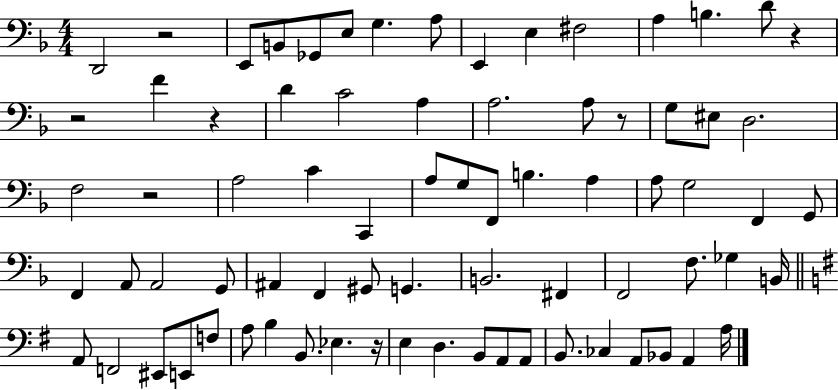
{
  \clef bass
  \numericTimeSignature
  \time 4/4
  \key f \major
  d,2 r2 | e,8 b,8 ges,8 e8 g4. a8 | e,4 e4 fis2 | a4 b4. d'8 r4 | \break r2 f'4 r4 | d'4 c'2 a4 | a2. a8 r8 | g8 eis8 d2. | \break f2 r2 | a2 c'4 c,4 | a8 g8 f,8 b4. a4 | a8 g2 f,4 g,8 | \break f,4 a,8 a,2 g,8 | ais,4 f,4 gis,8 g,4. | b,2. fis,4 | f,2 f8. ges4 b,16 | \break \bar "||" \break \key g \major a,8 f,2 eis,8 e,8 f8 | a8 b4 b,8. ees4. r16 | e4 d4. b,8 a,8 a,8 | b,8. ces4 a,8 bes,8 a,4 a16 | \break \bar "|."
}